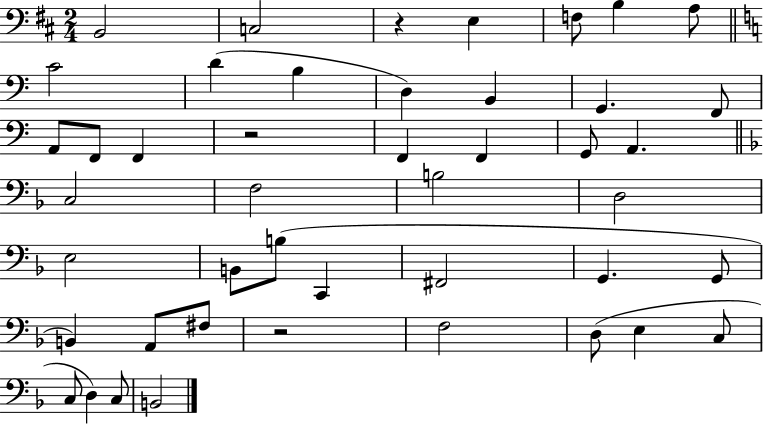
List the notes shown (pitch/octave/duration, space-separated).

B2/h C3/h R/q E3/q F3/e B3/q A3/e C4/h D4/q B3/q D3/q B2/q G2/q. F2/e A2/e F2/e F2/q R/h F2/q F2/q G2/e A2/q. C3/h F3/h B3/h D3/h E3/h B2/e B3/e C2/q F#2/h G2/q. G2/e B2/q A2/e F#3/e R/h F3/h D3/e E3/q C3/e C3/e D3/q C3/e B2/h